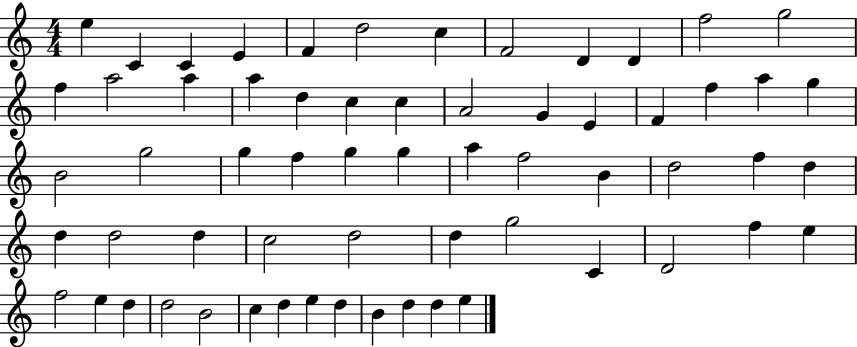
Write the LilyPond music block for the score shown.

{
  \clef treble
  \numericTimeSignature
  \time 4/4
  \key c \major
  e''4 c'4 c'4 e'4 | f'4 d''2 c''4 | f'2 d'4 d'4 | f''2 g''2 | \break f''4 a''2 a''4 | a''4 d''4 c''4 c''4 | a'2 g'4 e'4 | f'4 f''4 a''4 g''4 | \break b'2 g''2 | g''4 f''4 g''4 g''4 | a''4 f''2 b'4 | d''2 f''4 d''4 | \break d''4 d''2 d''4 | c''2 d''2 | d''4 g''2 c'4 | d'2 f''4 e''4 | \break f''2 e''4 d''4 | d''2 b'2 | c''4 d''4 e''4 d''4 | b'4 d''4 d''4 e''4 | \break \bar "|."
}